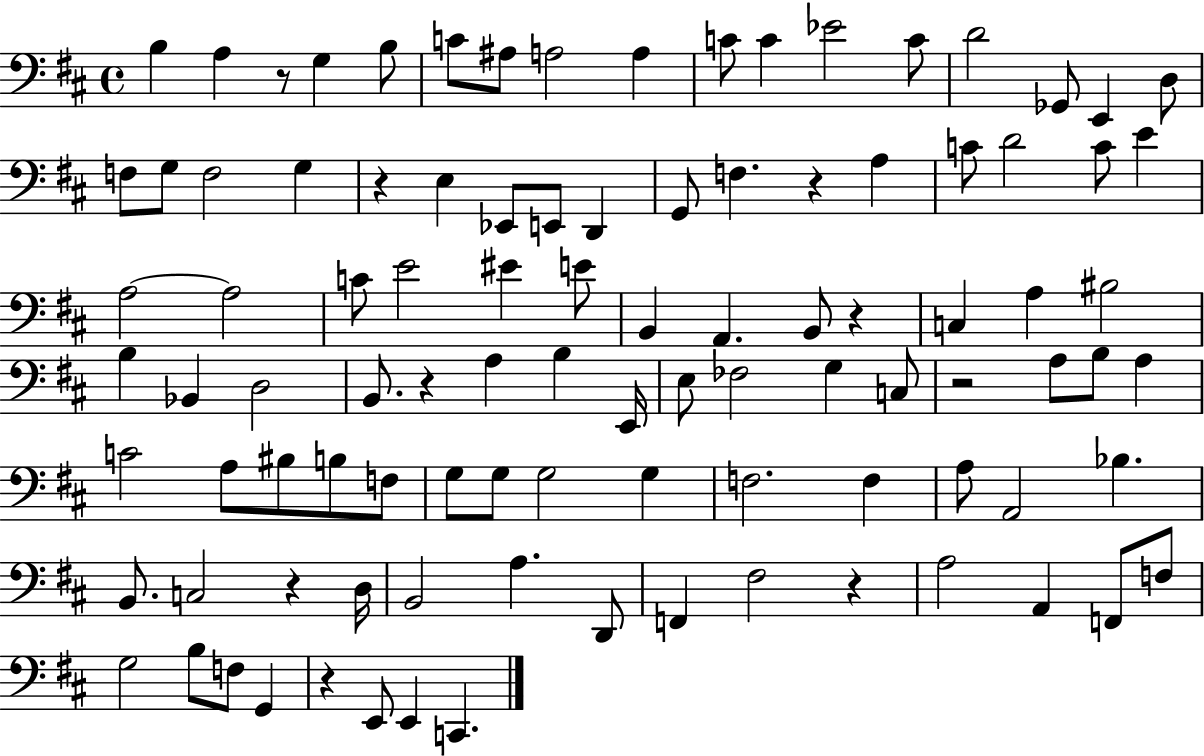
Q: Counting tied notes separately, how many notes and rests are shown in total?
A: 99